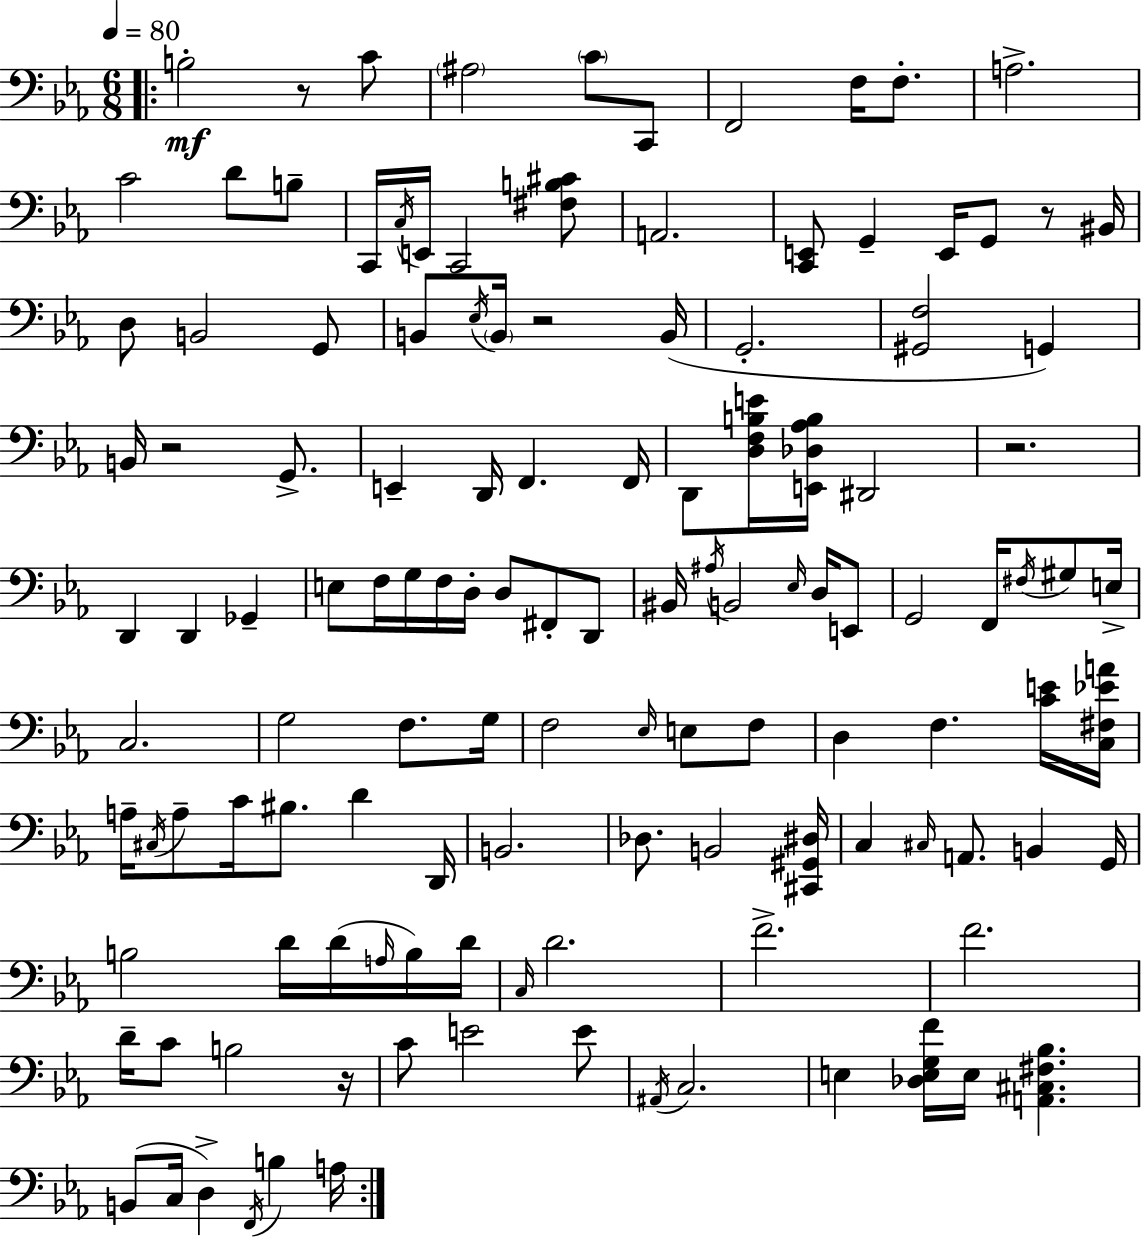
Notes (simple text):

B3/h R/e C4/e A#3/h C4/e C2/e F2/h F3/s F3/e. A3/h. C4/h D4/e B3/e C2/s {C3/s} E2/s C2/h [F#3,B3,C#4]/e A2/h. [C2,E2]/e G2/q E2/s G2/e R/e B#2/s D3/e B2/h G2/e B2/e {Eb3/s} B2/s R/h B2/s G2/h. [G#2,F3]/h G2/q B2/s R/h G2/e. E2/q D2/s F2/q. F2/s D2/e [D3,F3,B3,E4]/s [E2,Db3,Ab3,B3]/s D#2/h R/h. D2/q D2/q Gb2/q E3/e F3/s G3/s F3/s D3/s D3/e F#2/e D2/e B#2/s {A#3/s} B2/h {Eb3/s} D3/s E2/e G2/h F2/s {F#3/s} G#3/e E3/s C3/h. G3/h F3/e. G3/s F3/h {Eb3/s} E3/e F3/e D3/q F3/q. [C4,E4]/s [C3,F#3,Eb4,A4]/s A3/s {C#3/s} A3/e C4/s B#3/e. D4/q D2/s B2/h. Db3/e. B2/h [C#2,G#2,D#3]/s C3/q {C#3/s} A2/e. B2/q G2/s B3/h D4/s D4/s {A3/s} B3/s D4/s {C3/s} D4/h. F4/h. F4/h. D4/s C4/e B3/h R/s C4/e E4/h E4/e {A#2/s} C3/h. E3/q [Db3,E3,G3,F4]/s E3/s [A2,C#3,F#3,Bb3]/q. B2/e C3/s D3/q {F2/s} B3/q A3/s